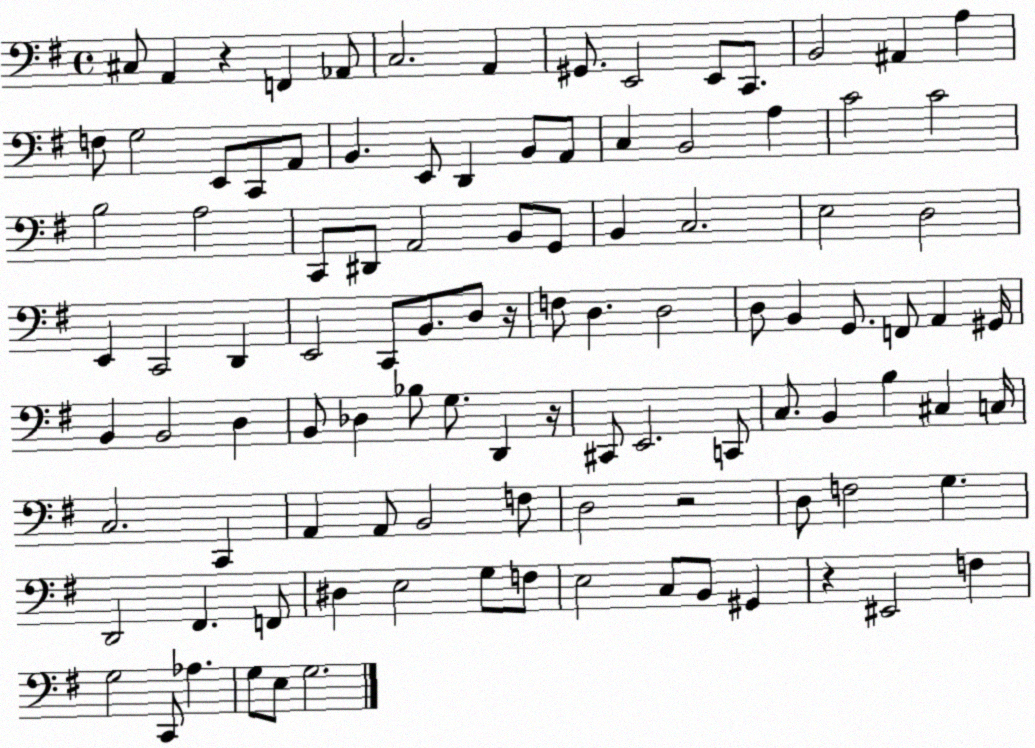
X:1
T:
M:C
L:1/8
K:G clef=bass
^C, A,,2 z2 =F,,2 _A,, | C,6 A,,2 | ^G,,3/2 E,,4 E,, C,,3/2 | B,,4 ^A,,2 =A,2 |
=F, G,4 E,, C,, A,, | B,,3 E,, D,,2 B,, A,, | C,2 B,,4 A,2 | C4 C4 |
B,4 A,4 | C,, ^D,, A,,4 B,, G,, | B,,2 C,6 | E,4 D,4 |
E,,2 C,,4 D,,2 | E,,4 C,, B,,3/2 D, z/2 | =F, D,3 D,4 | D, B,,2 G,,3/2 =F,, A,,2 ^G,,/2 |
B,,2 B,,4 D,2 | B,, _D,2 _B, G,3/2 =D,,2 z/2 | ^C,, E,,6 =C,, | C,3/2 B,,2 B,2 ^C,2 =C,/2 |
C,6 C,,2 | A,,2 A,, B,,4 =F, | D,4 z4 | D, =F,4 G,3 |
D,,4 F,,3 =F,, | ^D,2 E,4 G, =F, | E,4 C, B,, ^G,,2 | z2 ^E,,4 =F,2 |
G,4 C,, _A,3 | G, E, G,6 |]